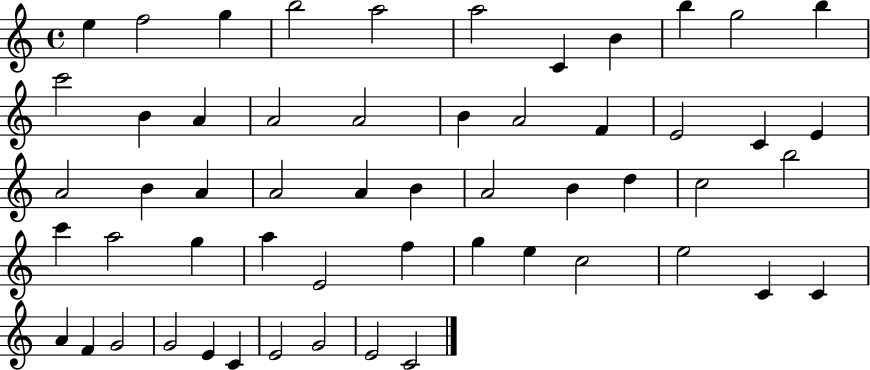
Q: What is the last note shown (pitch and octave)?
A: C4